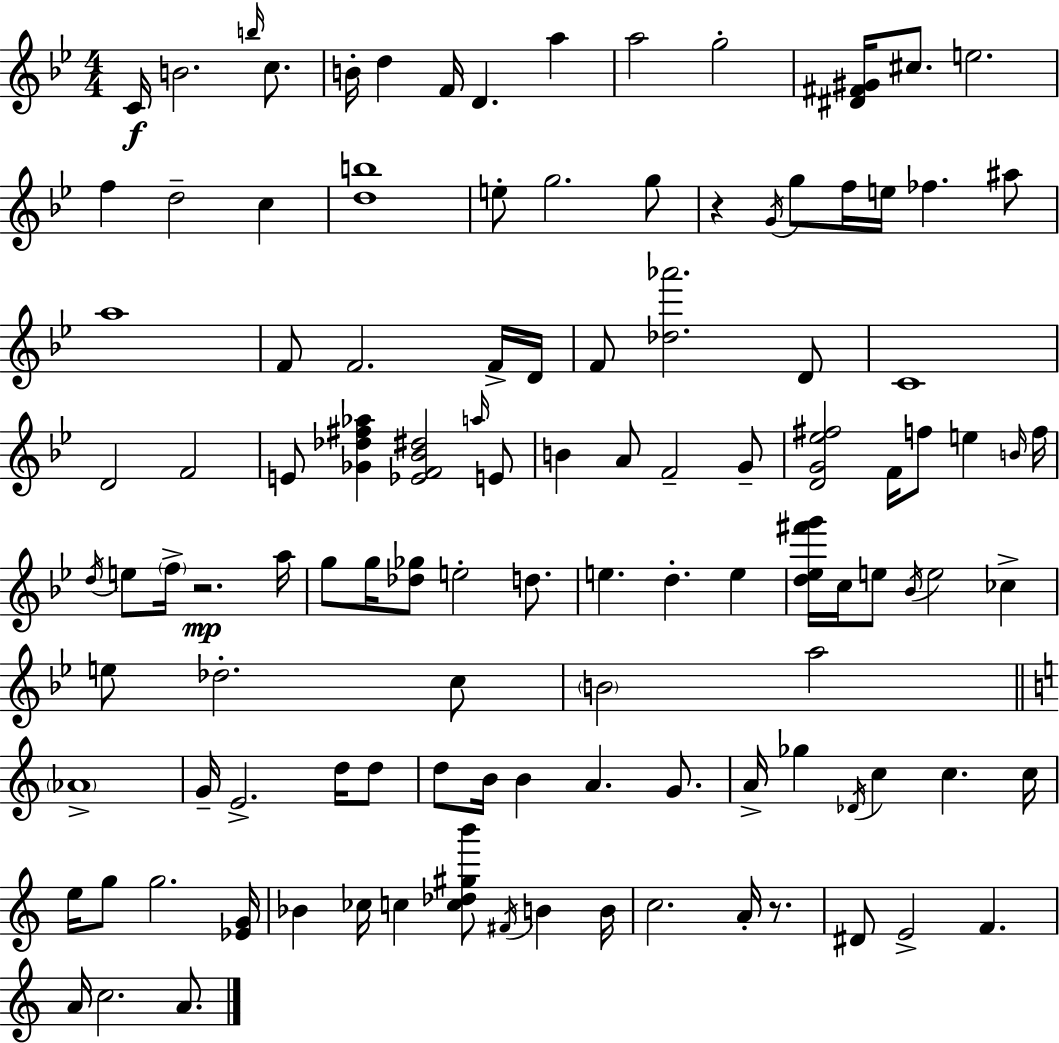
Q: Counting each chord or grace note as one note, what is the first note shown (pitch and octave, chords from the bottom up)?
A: C4